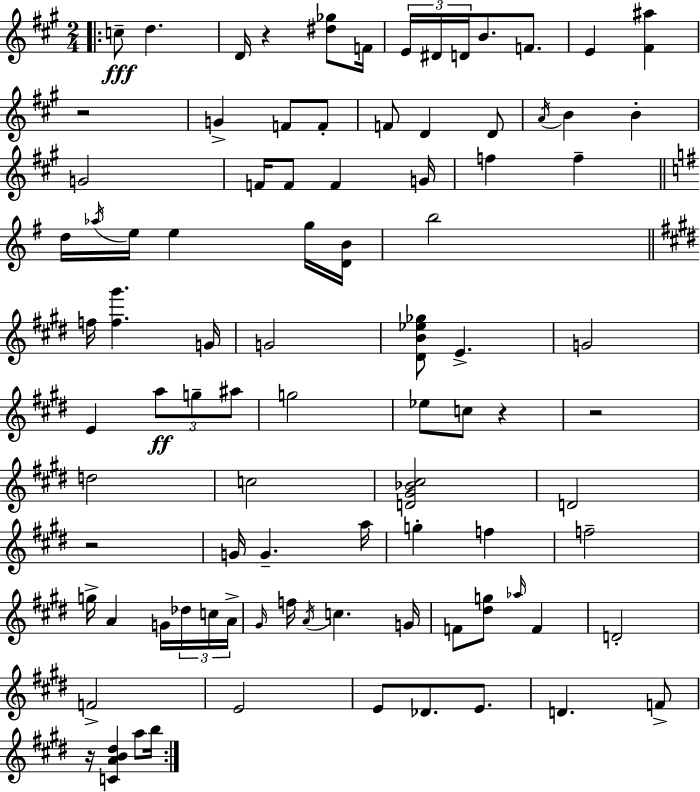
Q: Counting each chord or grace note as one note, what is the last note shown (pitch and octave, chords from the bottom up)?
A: B5